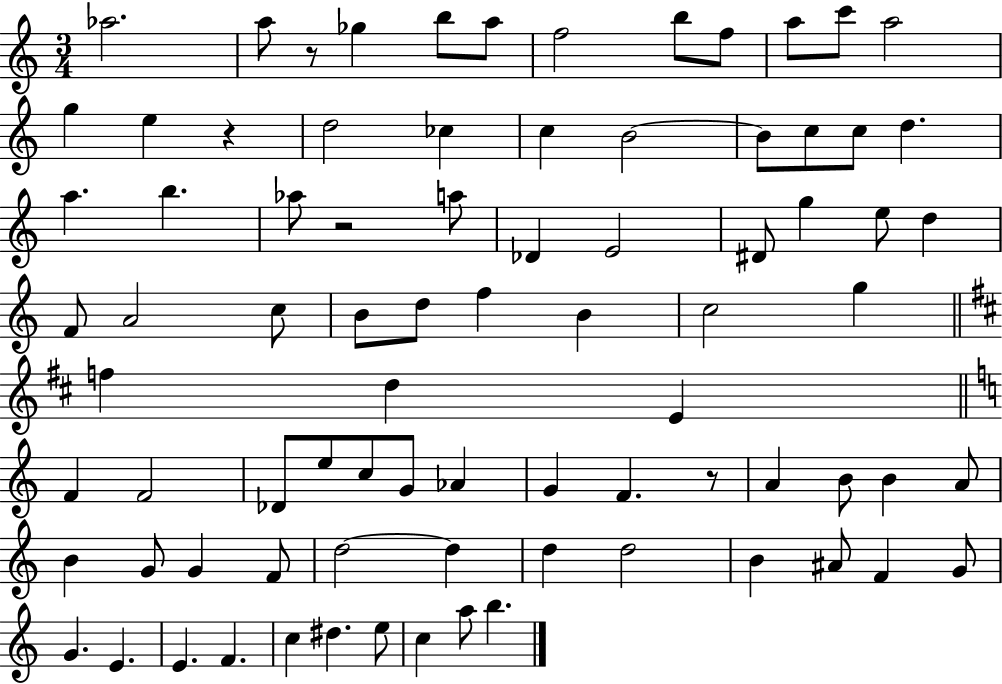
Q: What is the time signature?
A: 3/4